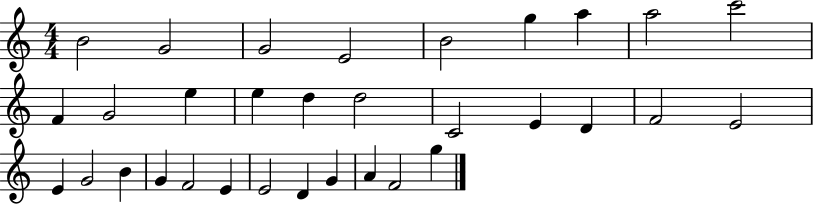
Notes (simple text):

B4/h G4/h G4/h E4/h B4/h G5/q A5/q A5/h C6/h F4/q G4/h E5/q E5/q D5/q D5/h C4/h E4/q D4/q F4/h E4/h E4/q G4/h B4/q G4/q F4/h E4/q E4/h D4/q G4/q A4/q F4/h G5/q